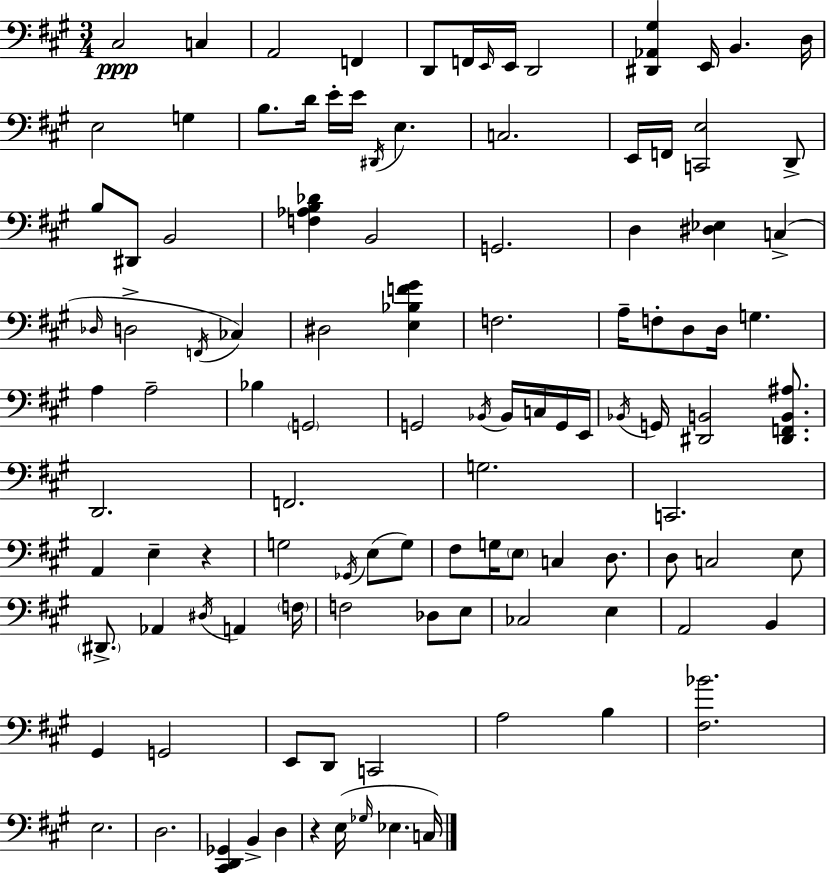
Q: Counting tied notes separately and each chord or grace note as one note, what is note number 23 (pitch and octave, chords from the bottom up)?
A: E2